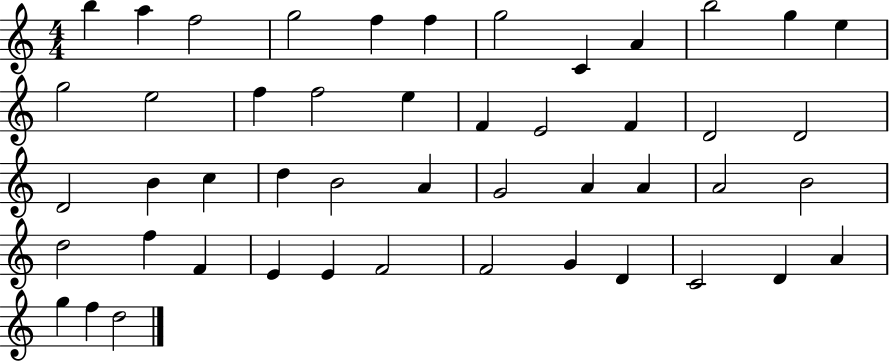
B5/q A5/q F5/h G5/h F5/q F5/q G5/h C4/q A4/q B5/h G5/q E5/q G5/h E5/h F5/q F5/h E5/q F4/q E4/h F4/q D4/h D4/h D4/h B4/q C5/q D5/q B4/h A4/q G4/h A4/q A4/q A4/h B4/h D5/h F5/q F4/q E4/q E4/q F4/h F4/h G4/q D4/q C4/h D4/q A4/q G5/q F5/q D5/h